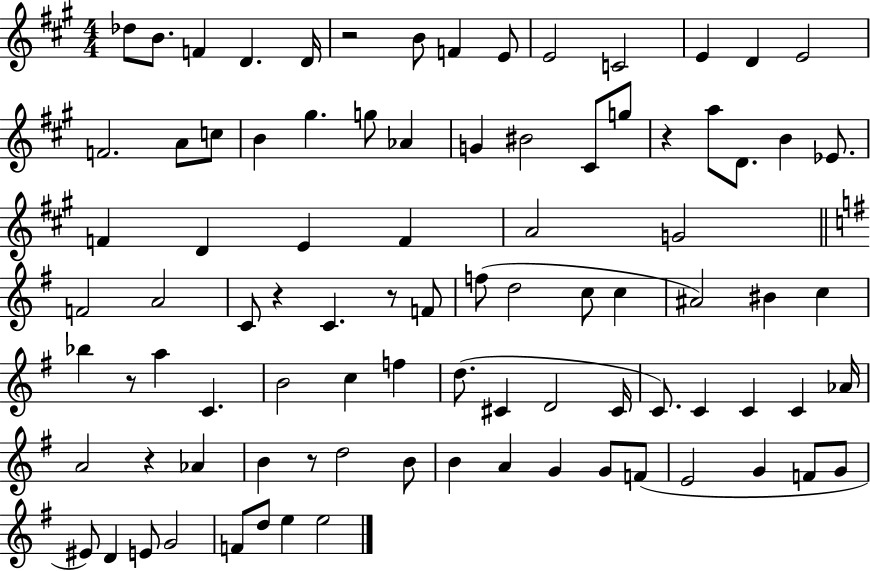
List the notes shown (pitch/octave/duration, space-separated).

Db5/e B4/e. F4/q D4/q. D4/s R/h B4/e F4/q E4/e E4/h C4/h E4/q D4/q E4/h F4/h. A4/e C5/e B4/q G#5/q. G5/e Ab4/q G4/q B#4/h C#4/e G5/e R/q A5/e D4/e. B4/q Eb4/e. F4/q D4/q E4/q F4/q A4/h G4/h F4/h A4/h C4/e R/q C4/q. R/e F4/e F5/e D5/h C5/e C5/q A#4/h B#4/q C5/q Bb5/q R/e A5/q C4/q. B4/h C5/q F5/q D5/e. C#4/q D4/h C#4/s C4/e. C4/q C4/q C4/q Ab4/s A4/h R/q Ab4/q B4/q R/e D5/h B4/e B4/q A4/q G4/q G4/e F4/e E4/h G4/q F4/e G4/e E#4/e D4/q E4/e G4/h F4/e D5/e E5/q E5/h